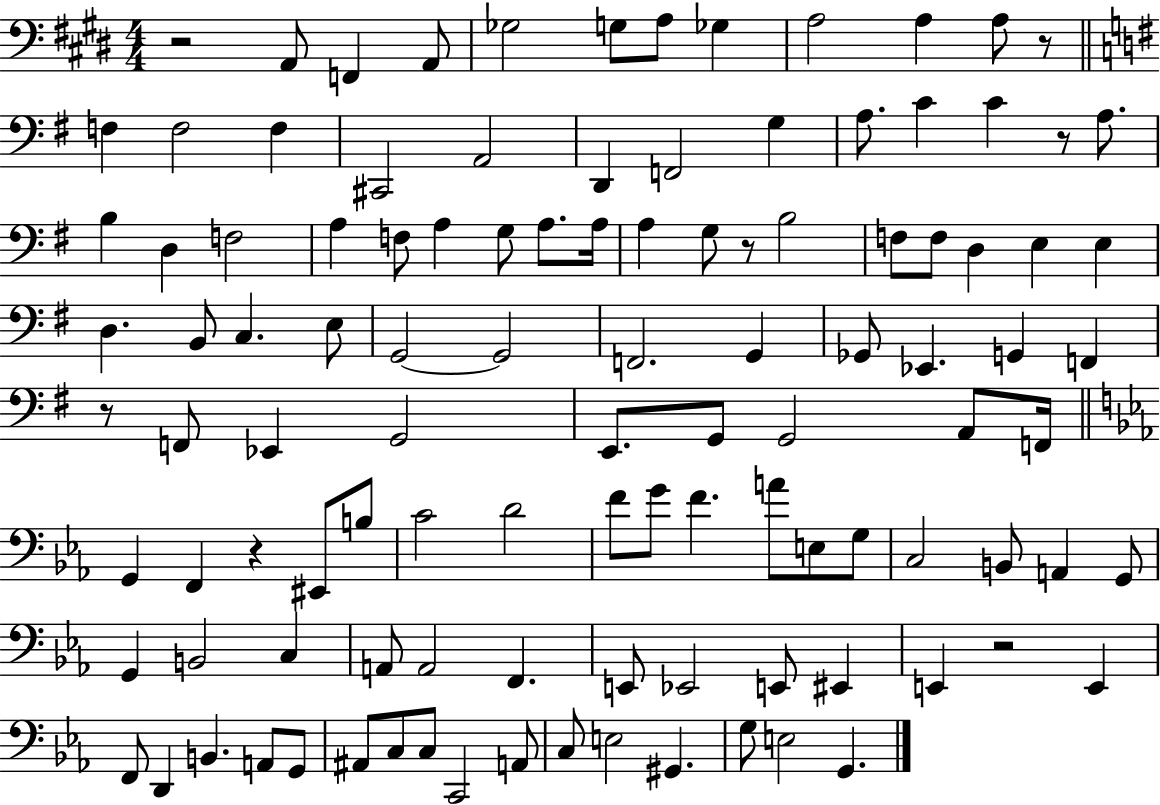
R/h A2/e F2/q A2/e Gb3/h G3/e A3/e Gb3/q A3/h A3/q A3/e R/e F3/q F3/h F3/q C#2/h A2/h D2/q F2/h G3/q A3/e. C4/q C4/q R/e A3/e. B3/q D3/q F3/h A3/q F3/e A3/q G3/e A3/e. A3/s A3/q G3/e R/e B3/h F3/e F3/e D3/q E3/q E3/q D3/q. B2/e C3/q. E3/e G2/h G2/h F2/h. G2/q Gb2/e Eb2/q. G2/q F2/q R/e F2/e Eb2/q G2/h E2/e. G2/e G2/h A2/e F2/s G2/q F2/q R/q E#2/e B3/e C4/h D4/h F4/e G4/e F4/q. A4/e E3/e G3/e C3/h B2/e A2/q G2/e G2/q B2/h C3/q A2/e A2/h F2/q. E2/e Eb2/h E2/e E#2/q E2/q R/h E2/q F2/e D2/q B2/q. A2/e G2/e A#2/e C3/e C3/e C2/h A2/e C3/e E3/h G#2/q. G3/e E3/h G2/q.